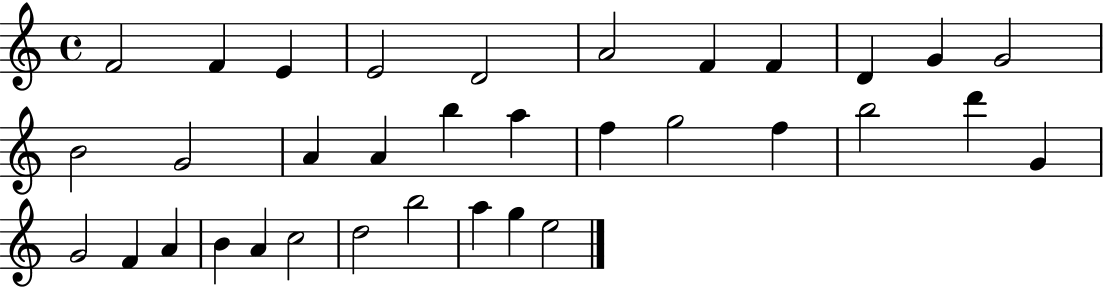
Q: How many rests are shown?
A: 0